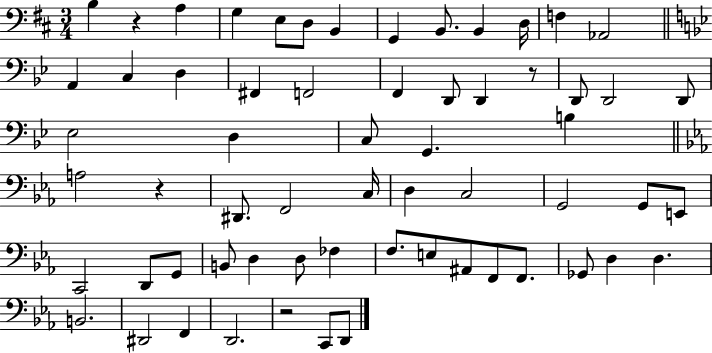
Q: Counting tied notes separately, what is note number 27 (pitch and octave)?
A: G2